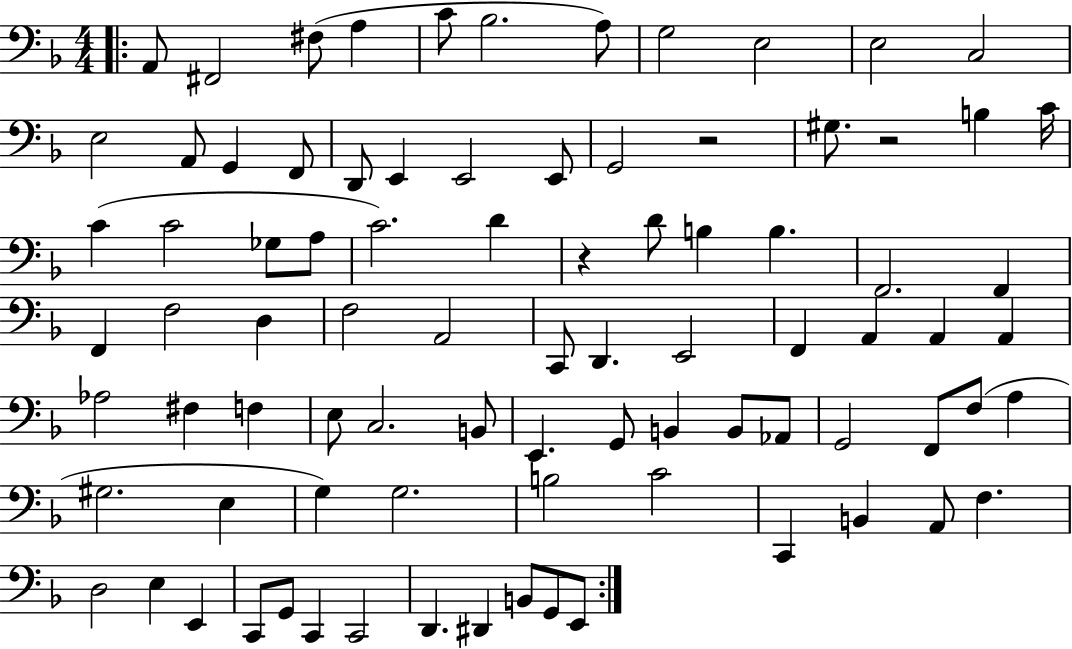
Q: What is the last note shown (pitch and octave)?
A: E2